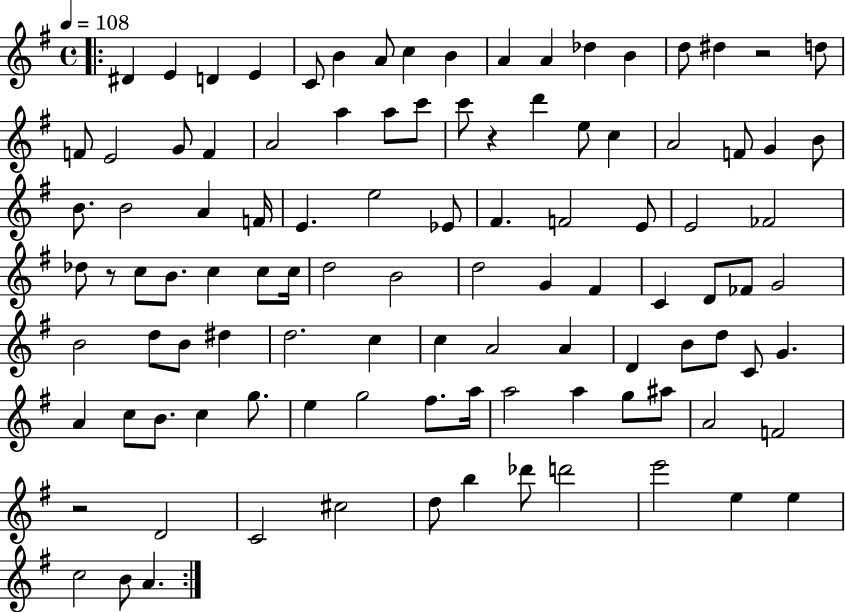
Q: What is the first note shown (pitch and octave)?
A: D#4